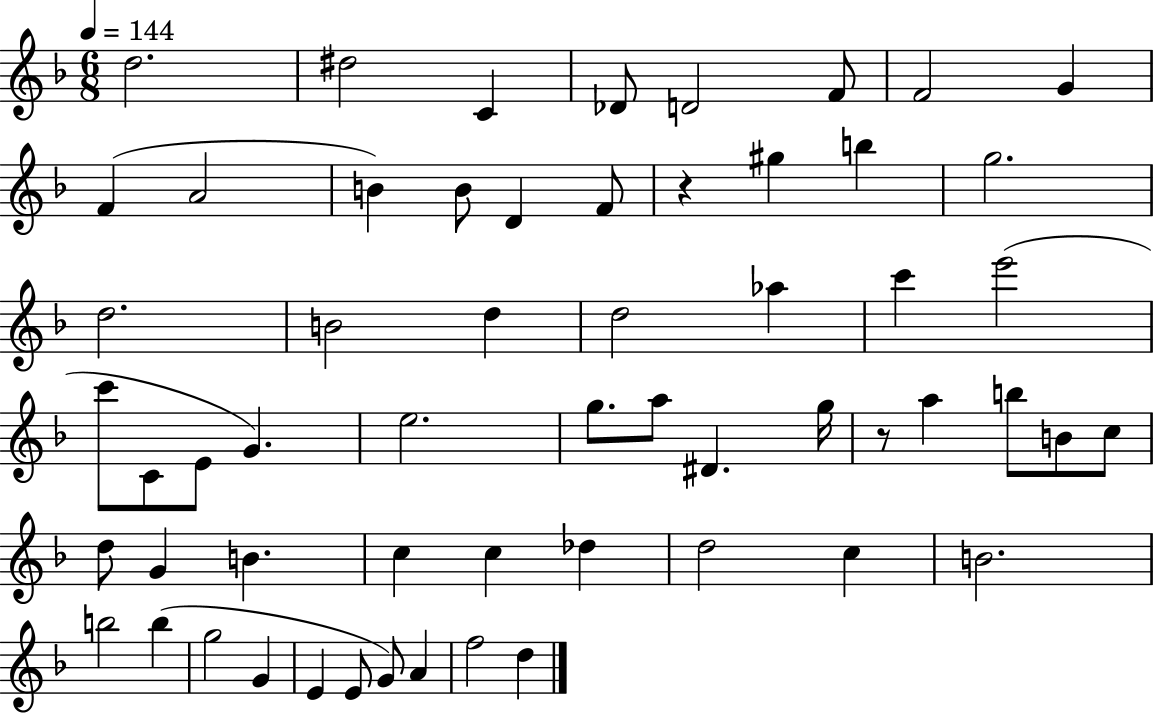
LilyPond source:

{
  \clef treble
  \numericTimeSignature
  \time 6/8
  \key f \major
  \tempo 4 = 144
  d''2. | dis''2 c'4 | des'8 d'2 f'8 | f'2 g'4 | \break f'4( a'2 | b'4) b'8 d'4 f'8 | r4 gis''4 b''4 | g''2. | \break d''2. | b'2 d''4 | d''2 aes''4 | c'''4 e'''2( | \break c'''8 c'8 e'8 g'4.) | e''2. | g''8. a''8 dis'4. g''16 | r8 a''4 b''8 b'8 c''8 | \break d''8 g'4 b'4. | c''4 c''4 des''4 | d''2 c''4 | b'2. | \break b''2 b''4( | g''2 g'4 | e'4 e'8 g'8) a'4 | f''2 d''4 | \break \bar "|."
}